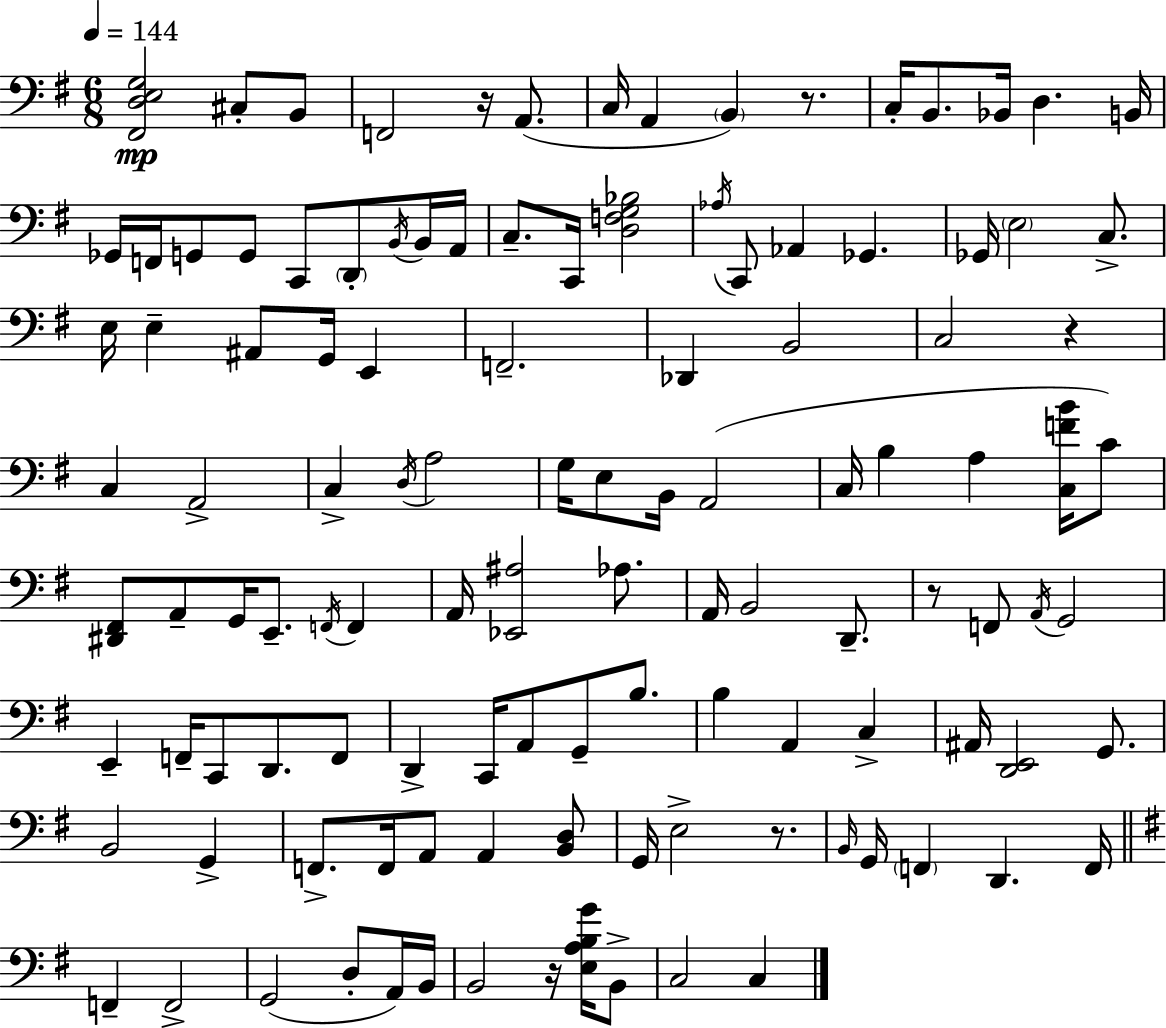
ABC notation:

X:1
T:
M:6/8
L:1/8
Q:1/4=144
K:Em clef=bass
!mp![F,,D,E,G,]4 .^C, B,, | =F,,4 z/2 (A,,3/2 | C,/2 A,,2 B,,2) z3/2 | .C,/2 B,,3/2 _B,,/2 D,3 =B,,/2 |
_G,,/2 =F,,/2 =G,, =G,, C,, .D,, {/B,,/2} B,,/2 A,,/2 | !tenuto!C,3/2 C,,/2 [D,=F,G,_B,]4 | {/_A,/2} C,, _A,,2 _G,,3 | _G,,/2 E,4 !accent!C,3/2 |
E,/2 !tenuto!E,2 ^A,, G,,/2 E,,2 | !tenuto!=F,,6 | _D,,2 B,,4 | C,4 z2 |
C,2 !accent!A,,4 | !accent!C,2 {/D,/2} A,4 | G,/2 E, B,,/2 (A,,4 | C,/2 B,2 A,2 [C,=FB]/2 C) |
[^D,,F,,] !tenuto!A,, G,,/2 !tenuto!E,,3/2 {/=F,,/2} =F,,2 | A,,/2 [_E,,^A,]4 _A,3/2 | A,,/2 B,,4 !tenuto!D,,3/2 | z =F,, {/A,,/2} G,,4 |
!tenuto!E,,2 !tenuto!=F,,/2 C,, D,,3/2 =F,, | !accent!D,,2 C,,/2 A,, !tenuto!G,, B,3/2 | B,2 A,,2 !accent!C,2 | ^A,,/2 [D,,E,,]4 G,,3/2 |
B,,4 !accent!G,,2 | !accent!=F,,3/2 =F,,/2 A,, A,,2 [B,,D,] | G,,/2 !accent!E,4 z3/2 | {B,,/2} G,,/2 =F,,2 D,,3 =F,,/2 ||
K:G clef=bass
!tenuto!=F,,2 !accent!=F,,4 | (G,,4 .D, A,,/2) B,,/2 | B,,4 z/2 [E,A,B,G]/2 !accent!B,, | C,4 C,2 |]